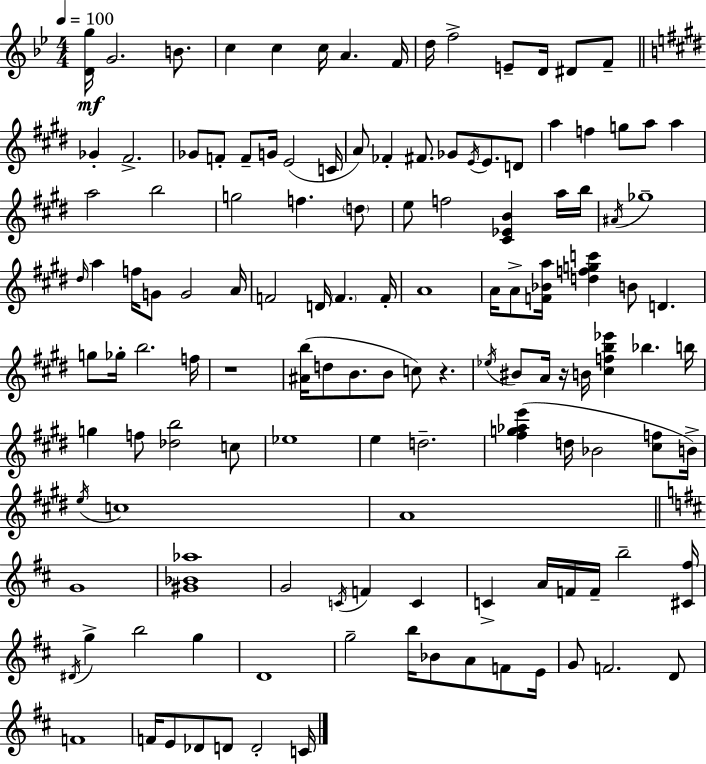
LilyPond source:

{
  \clef treble
  \numericTimeSignature
  \time 4/4
  \key g \minor
  \tempo 4 = 100
  <d' g''>16\mf g'2. b'8. | c''4 c''4 c''16 a'4. f'16 | d''16 f''2-> e'8-- d'16 dis'8 f'8-- | \bar "||" \break \key e \major ges'4-. fis'2.-> | ges'8 f'8-. f'8-- g'16 e'2( c'16 | a'8) fes'4-. fis'8. ges'8 \acciaccatura { e'16 } e'8. d'8 | a''4 f''4 g''8 a''8 a''4 | \break a''2 b''2 | g''2 f''4. \parenthesize d''8 | e''8 f''2 <cis' ees' b'>4 a''16 b''16 | \acciaccatura { ais'16 } ges''1-- | \break \grace { dis''16 } a''4 f''16 g'8 g'2 a'16 | f'2 d'16 \parenthesize f'4. f'16-. | a'1 | a'16 a'8-> <f' bes' a''>16 <d'' f'' g'' c'''>4 b'8 d'4. | \break g''8 ges''16-. b''2. f''16 | r1 | <ais' b''>16( d''8 b'8. b'8 c''8) r4. | \acciaccatura { ees''16 } bis'8 a'16 r16 b'16 <cis'' f'' b'' ees'''>4 bes''4. b''16 | \break g''4 f''8 <des'' b''>2 c''8 | ees''1 | e''4 d''2.-- | <fis'' g'' aes'' e'''>4( d''16 bes'2 <cis'' f''>8 b'16->) | \break \acciaccatura { e''16 } c''1 | a'1 | \bar "||" \break \key d \major g'1 | <gis' bes' aes''>1 | g'2 \acciaccatura { c'16 } f'4 c'4 | c'4-> a'16 f'16 f'16-- b''2-- <cis' fis''>16 | \break \acciaccatura { dis'16 } g''4-> b''2 g''4 | d'1 | g''2-- b''16 bes'8 a'8 f'8 e'16 | g'8 f'2. d'8 | \break f'1 | f'16 e'8 des'8 d'8 d'2-. c'16 | \bar "|."
}